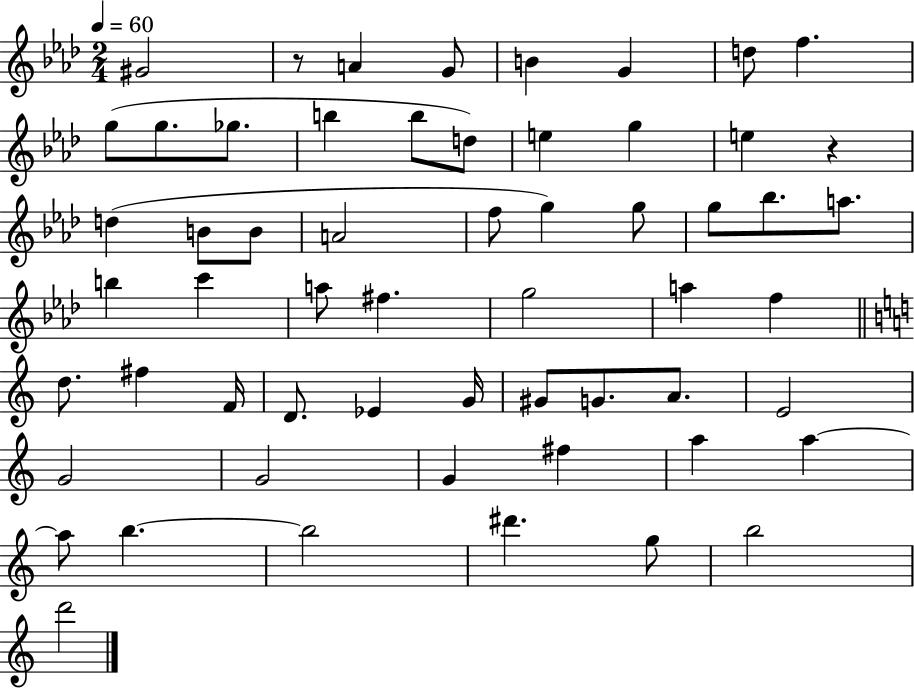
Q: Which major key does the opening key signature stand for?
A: Ab major